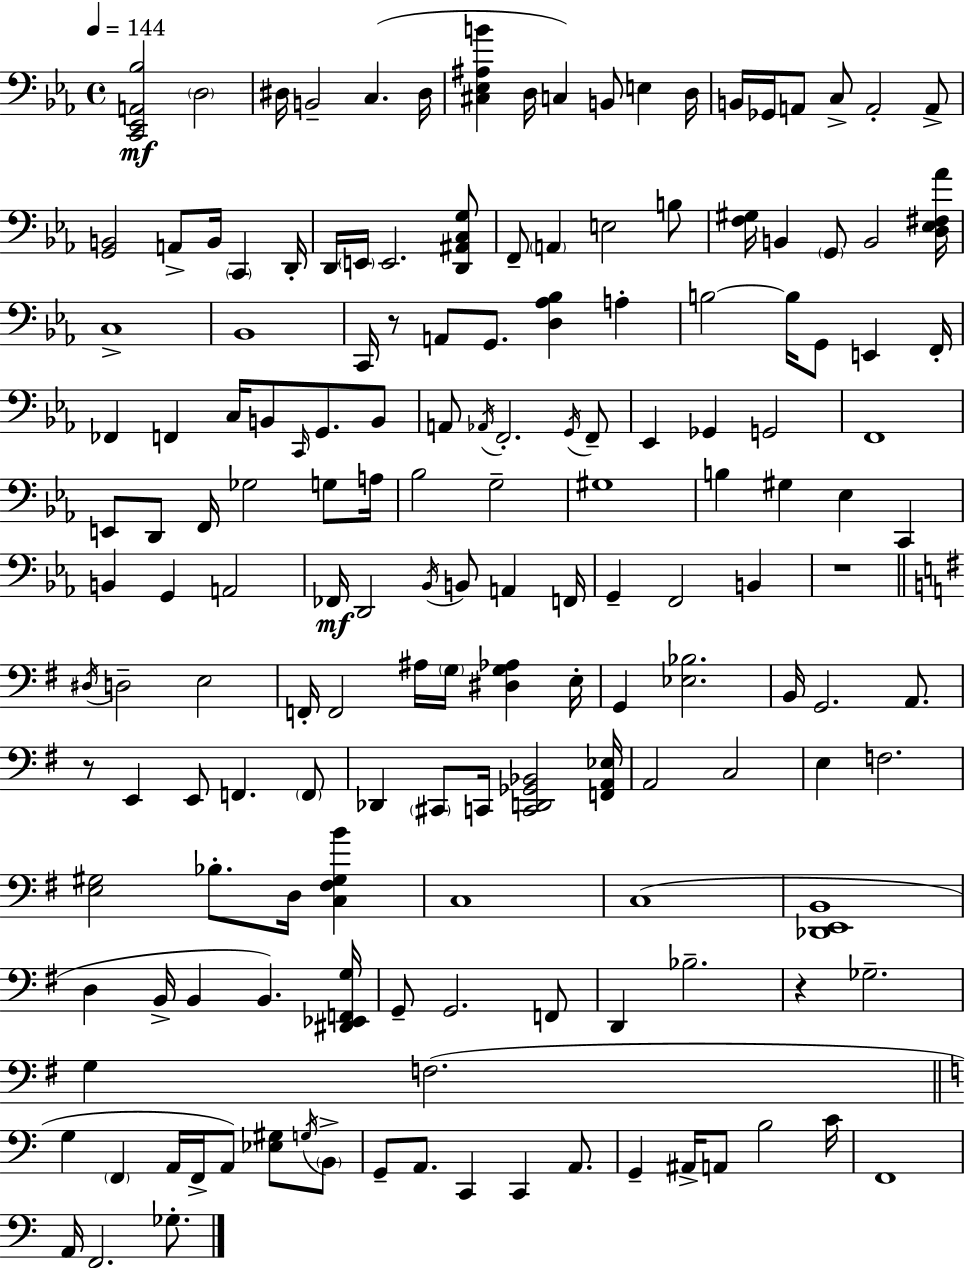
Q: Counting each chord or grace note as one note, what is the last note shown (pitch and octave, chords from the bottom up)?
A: Gb3